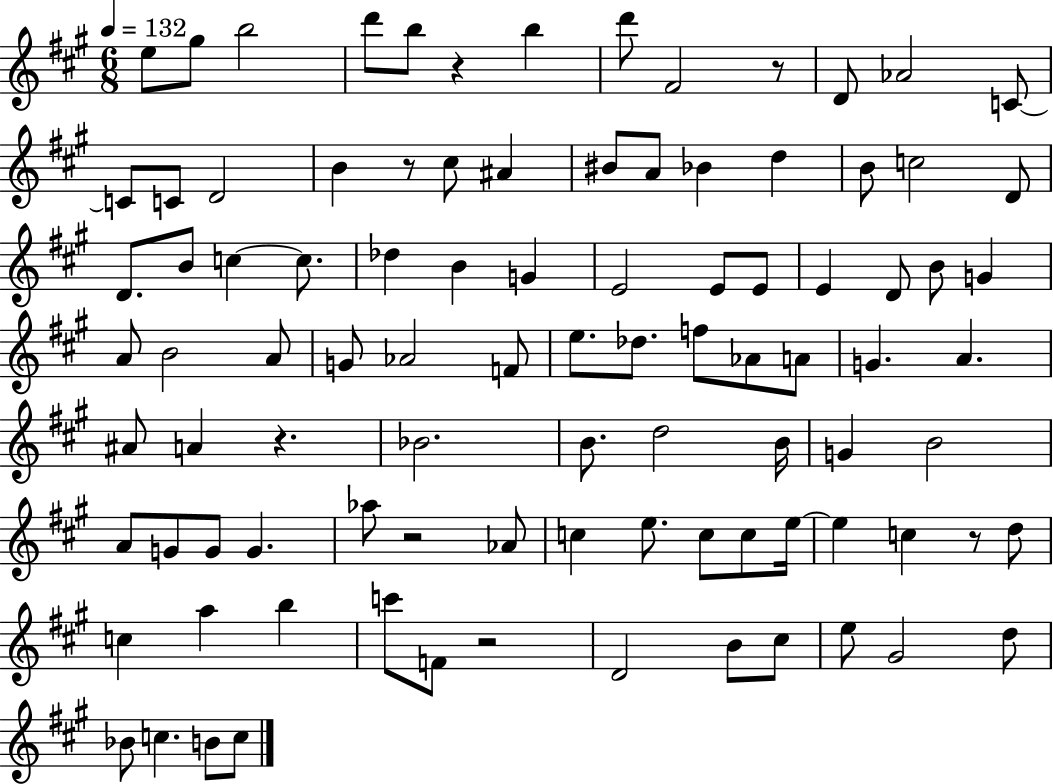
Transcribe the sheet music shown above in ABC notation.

X:1
T:
M:6/8
L:1/8
Q:1/4=132
K:A
e g b4 | d' b z2 b2 | d' F4 z | D _A4 =C- |
=C =C D4 | B2 z c ^A2 | ^B A _B2 d2 | B =c4 D |
D3/2 B =c2- =c3/2 | _d2 B2 =G2 | E4 E E | E2 D B =G2 |
A B4 A | =G _A4 =F | e3/2 _d3/2 =f _A =A | =G3 A3 |
^A =A2 z3 | _B6 | B3/2 d4 B/2 | =G2 B4 |
A =G =G =G3 | _a z4 _A | =c2 e3/2 =c =c e/2- | e2 =c2 z d |
=c2 a2 b2 | =c' =F z4 | D4 B c | e G4 d |
_B =c3 =B =c |]